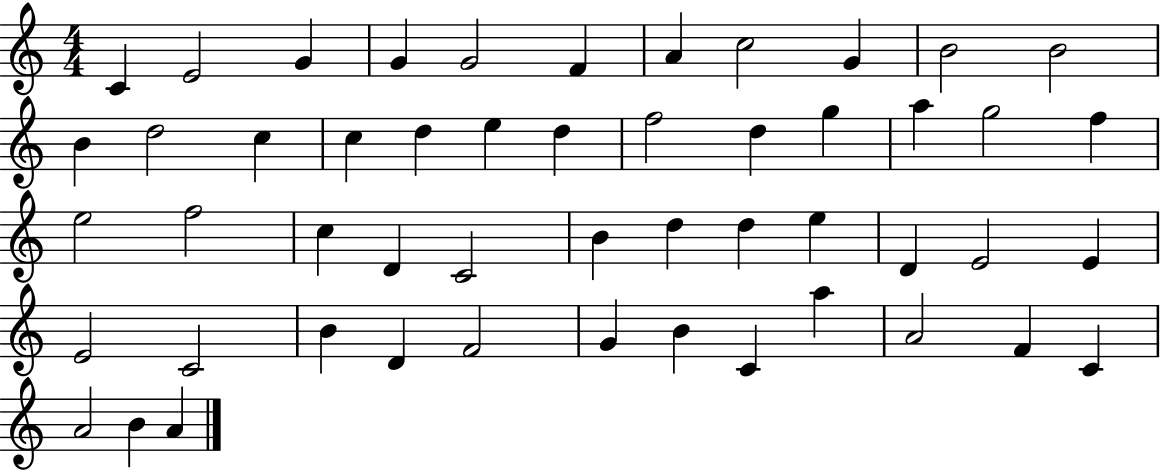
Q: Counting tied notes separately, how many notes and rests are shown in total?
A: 51